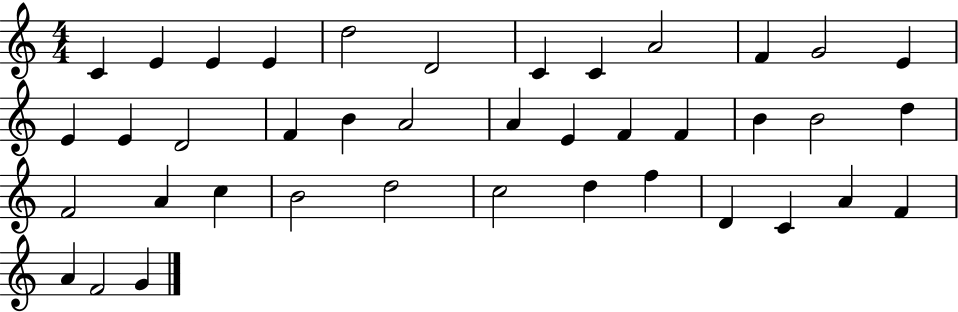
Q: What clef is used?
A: treble